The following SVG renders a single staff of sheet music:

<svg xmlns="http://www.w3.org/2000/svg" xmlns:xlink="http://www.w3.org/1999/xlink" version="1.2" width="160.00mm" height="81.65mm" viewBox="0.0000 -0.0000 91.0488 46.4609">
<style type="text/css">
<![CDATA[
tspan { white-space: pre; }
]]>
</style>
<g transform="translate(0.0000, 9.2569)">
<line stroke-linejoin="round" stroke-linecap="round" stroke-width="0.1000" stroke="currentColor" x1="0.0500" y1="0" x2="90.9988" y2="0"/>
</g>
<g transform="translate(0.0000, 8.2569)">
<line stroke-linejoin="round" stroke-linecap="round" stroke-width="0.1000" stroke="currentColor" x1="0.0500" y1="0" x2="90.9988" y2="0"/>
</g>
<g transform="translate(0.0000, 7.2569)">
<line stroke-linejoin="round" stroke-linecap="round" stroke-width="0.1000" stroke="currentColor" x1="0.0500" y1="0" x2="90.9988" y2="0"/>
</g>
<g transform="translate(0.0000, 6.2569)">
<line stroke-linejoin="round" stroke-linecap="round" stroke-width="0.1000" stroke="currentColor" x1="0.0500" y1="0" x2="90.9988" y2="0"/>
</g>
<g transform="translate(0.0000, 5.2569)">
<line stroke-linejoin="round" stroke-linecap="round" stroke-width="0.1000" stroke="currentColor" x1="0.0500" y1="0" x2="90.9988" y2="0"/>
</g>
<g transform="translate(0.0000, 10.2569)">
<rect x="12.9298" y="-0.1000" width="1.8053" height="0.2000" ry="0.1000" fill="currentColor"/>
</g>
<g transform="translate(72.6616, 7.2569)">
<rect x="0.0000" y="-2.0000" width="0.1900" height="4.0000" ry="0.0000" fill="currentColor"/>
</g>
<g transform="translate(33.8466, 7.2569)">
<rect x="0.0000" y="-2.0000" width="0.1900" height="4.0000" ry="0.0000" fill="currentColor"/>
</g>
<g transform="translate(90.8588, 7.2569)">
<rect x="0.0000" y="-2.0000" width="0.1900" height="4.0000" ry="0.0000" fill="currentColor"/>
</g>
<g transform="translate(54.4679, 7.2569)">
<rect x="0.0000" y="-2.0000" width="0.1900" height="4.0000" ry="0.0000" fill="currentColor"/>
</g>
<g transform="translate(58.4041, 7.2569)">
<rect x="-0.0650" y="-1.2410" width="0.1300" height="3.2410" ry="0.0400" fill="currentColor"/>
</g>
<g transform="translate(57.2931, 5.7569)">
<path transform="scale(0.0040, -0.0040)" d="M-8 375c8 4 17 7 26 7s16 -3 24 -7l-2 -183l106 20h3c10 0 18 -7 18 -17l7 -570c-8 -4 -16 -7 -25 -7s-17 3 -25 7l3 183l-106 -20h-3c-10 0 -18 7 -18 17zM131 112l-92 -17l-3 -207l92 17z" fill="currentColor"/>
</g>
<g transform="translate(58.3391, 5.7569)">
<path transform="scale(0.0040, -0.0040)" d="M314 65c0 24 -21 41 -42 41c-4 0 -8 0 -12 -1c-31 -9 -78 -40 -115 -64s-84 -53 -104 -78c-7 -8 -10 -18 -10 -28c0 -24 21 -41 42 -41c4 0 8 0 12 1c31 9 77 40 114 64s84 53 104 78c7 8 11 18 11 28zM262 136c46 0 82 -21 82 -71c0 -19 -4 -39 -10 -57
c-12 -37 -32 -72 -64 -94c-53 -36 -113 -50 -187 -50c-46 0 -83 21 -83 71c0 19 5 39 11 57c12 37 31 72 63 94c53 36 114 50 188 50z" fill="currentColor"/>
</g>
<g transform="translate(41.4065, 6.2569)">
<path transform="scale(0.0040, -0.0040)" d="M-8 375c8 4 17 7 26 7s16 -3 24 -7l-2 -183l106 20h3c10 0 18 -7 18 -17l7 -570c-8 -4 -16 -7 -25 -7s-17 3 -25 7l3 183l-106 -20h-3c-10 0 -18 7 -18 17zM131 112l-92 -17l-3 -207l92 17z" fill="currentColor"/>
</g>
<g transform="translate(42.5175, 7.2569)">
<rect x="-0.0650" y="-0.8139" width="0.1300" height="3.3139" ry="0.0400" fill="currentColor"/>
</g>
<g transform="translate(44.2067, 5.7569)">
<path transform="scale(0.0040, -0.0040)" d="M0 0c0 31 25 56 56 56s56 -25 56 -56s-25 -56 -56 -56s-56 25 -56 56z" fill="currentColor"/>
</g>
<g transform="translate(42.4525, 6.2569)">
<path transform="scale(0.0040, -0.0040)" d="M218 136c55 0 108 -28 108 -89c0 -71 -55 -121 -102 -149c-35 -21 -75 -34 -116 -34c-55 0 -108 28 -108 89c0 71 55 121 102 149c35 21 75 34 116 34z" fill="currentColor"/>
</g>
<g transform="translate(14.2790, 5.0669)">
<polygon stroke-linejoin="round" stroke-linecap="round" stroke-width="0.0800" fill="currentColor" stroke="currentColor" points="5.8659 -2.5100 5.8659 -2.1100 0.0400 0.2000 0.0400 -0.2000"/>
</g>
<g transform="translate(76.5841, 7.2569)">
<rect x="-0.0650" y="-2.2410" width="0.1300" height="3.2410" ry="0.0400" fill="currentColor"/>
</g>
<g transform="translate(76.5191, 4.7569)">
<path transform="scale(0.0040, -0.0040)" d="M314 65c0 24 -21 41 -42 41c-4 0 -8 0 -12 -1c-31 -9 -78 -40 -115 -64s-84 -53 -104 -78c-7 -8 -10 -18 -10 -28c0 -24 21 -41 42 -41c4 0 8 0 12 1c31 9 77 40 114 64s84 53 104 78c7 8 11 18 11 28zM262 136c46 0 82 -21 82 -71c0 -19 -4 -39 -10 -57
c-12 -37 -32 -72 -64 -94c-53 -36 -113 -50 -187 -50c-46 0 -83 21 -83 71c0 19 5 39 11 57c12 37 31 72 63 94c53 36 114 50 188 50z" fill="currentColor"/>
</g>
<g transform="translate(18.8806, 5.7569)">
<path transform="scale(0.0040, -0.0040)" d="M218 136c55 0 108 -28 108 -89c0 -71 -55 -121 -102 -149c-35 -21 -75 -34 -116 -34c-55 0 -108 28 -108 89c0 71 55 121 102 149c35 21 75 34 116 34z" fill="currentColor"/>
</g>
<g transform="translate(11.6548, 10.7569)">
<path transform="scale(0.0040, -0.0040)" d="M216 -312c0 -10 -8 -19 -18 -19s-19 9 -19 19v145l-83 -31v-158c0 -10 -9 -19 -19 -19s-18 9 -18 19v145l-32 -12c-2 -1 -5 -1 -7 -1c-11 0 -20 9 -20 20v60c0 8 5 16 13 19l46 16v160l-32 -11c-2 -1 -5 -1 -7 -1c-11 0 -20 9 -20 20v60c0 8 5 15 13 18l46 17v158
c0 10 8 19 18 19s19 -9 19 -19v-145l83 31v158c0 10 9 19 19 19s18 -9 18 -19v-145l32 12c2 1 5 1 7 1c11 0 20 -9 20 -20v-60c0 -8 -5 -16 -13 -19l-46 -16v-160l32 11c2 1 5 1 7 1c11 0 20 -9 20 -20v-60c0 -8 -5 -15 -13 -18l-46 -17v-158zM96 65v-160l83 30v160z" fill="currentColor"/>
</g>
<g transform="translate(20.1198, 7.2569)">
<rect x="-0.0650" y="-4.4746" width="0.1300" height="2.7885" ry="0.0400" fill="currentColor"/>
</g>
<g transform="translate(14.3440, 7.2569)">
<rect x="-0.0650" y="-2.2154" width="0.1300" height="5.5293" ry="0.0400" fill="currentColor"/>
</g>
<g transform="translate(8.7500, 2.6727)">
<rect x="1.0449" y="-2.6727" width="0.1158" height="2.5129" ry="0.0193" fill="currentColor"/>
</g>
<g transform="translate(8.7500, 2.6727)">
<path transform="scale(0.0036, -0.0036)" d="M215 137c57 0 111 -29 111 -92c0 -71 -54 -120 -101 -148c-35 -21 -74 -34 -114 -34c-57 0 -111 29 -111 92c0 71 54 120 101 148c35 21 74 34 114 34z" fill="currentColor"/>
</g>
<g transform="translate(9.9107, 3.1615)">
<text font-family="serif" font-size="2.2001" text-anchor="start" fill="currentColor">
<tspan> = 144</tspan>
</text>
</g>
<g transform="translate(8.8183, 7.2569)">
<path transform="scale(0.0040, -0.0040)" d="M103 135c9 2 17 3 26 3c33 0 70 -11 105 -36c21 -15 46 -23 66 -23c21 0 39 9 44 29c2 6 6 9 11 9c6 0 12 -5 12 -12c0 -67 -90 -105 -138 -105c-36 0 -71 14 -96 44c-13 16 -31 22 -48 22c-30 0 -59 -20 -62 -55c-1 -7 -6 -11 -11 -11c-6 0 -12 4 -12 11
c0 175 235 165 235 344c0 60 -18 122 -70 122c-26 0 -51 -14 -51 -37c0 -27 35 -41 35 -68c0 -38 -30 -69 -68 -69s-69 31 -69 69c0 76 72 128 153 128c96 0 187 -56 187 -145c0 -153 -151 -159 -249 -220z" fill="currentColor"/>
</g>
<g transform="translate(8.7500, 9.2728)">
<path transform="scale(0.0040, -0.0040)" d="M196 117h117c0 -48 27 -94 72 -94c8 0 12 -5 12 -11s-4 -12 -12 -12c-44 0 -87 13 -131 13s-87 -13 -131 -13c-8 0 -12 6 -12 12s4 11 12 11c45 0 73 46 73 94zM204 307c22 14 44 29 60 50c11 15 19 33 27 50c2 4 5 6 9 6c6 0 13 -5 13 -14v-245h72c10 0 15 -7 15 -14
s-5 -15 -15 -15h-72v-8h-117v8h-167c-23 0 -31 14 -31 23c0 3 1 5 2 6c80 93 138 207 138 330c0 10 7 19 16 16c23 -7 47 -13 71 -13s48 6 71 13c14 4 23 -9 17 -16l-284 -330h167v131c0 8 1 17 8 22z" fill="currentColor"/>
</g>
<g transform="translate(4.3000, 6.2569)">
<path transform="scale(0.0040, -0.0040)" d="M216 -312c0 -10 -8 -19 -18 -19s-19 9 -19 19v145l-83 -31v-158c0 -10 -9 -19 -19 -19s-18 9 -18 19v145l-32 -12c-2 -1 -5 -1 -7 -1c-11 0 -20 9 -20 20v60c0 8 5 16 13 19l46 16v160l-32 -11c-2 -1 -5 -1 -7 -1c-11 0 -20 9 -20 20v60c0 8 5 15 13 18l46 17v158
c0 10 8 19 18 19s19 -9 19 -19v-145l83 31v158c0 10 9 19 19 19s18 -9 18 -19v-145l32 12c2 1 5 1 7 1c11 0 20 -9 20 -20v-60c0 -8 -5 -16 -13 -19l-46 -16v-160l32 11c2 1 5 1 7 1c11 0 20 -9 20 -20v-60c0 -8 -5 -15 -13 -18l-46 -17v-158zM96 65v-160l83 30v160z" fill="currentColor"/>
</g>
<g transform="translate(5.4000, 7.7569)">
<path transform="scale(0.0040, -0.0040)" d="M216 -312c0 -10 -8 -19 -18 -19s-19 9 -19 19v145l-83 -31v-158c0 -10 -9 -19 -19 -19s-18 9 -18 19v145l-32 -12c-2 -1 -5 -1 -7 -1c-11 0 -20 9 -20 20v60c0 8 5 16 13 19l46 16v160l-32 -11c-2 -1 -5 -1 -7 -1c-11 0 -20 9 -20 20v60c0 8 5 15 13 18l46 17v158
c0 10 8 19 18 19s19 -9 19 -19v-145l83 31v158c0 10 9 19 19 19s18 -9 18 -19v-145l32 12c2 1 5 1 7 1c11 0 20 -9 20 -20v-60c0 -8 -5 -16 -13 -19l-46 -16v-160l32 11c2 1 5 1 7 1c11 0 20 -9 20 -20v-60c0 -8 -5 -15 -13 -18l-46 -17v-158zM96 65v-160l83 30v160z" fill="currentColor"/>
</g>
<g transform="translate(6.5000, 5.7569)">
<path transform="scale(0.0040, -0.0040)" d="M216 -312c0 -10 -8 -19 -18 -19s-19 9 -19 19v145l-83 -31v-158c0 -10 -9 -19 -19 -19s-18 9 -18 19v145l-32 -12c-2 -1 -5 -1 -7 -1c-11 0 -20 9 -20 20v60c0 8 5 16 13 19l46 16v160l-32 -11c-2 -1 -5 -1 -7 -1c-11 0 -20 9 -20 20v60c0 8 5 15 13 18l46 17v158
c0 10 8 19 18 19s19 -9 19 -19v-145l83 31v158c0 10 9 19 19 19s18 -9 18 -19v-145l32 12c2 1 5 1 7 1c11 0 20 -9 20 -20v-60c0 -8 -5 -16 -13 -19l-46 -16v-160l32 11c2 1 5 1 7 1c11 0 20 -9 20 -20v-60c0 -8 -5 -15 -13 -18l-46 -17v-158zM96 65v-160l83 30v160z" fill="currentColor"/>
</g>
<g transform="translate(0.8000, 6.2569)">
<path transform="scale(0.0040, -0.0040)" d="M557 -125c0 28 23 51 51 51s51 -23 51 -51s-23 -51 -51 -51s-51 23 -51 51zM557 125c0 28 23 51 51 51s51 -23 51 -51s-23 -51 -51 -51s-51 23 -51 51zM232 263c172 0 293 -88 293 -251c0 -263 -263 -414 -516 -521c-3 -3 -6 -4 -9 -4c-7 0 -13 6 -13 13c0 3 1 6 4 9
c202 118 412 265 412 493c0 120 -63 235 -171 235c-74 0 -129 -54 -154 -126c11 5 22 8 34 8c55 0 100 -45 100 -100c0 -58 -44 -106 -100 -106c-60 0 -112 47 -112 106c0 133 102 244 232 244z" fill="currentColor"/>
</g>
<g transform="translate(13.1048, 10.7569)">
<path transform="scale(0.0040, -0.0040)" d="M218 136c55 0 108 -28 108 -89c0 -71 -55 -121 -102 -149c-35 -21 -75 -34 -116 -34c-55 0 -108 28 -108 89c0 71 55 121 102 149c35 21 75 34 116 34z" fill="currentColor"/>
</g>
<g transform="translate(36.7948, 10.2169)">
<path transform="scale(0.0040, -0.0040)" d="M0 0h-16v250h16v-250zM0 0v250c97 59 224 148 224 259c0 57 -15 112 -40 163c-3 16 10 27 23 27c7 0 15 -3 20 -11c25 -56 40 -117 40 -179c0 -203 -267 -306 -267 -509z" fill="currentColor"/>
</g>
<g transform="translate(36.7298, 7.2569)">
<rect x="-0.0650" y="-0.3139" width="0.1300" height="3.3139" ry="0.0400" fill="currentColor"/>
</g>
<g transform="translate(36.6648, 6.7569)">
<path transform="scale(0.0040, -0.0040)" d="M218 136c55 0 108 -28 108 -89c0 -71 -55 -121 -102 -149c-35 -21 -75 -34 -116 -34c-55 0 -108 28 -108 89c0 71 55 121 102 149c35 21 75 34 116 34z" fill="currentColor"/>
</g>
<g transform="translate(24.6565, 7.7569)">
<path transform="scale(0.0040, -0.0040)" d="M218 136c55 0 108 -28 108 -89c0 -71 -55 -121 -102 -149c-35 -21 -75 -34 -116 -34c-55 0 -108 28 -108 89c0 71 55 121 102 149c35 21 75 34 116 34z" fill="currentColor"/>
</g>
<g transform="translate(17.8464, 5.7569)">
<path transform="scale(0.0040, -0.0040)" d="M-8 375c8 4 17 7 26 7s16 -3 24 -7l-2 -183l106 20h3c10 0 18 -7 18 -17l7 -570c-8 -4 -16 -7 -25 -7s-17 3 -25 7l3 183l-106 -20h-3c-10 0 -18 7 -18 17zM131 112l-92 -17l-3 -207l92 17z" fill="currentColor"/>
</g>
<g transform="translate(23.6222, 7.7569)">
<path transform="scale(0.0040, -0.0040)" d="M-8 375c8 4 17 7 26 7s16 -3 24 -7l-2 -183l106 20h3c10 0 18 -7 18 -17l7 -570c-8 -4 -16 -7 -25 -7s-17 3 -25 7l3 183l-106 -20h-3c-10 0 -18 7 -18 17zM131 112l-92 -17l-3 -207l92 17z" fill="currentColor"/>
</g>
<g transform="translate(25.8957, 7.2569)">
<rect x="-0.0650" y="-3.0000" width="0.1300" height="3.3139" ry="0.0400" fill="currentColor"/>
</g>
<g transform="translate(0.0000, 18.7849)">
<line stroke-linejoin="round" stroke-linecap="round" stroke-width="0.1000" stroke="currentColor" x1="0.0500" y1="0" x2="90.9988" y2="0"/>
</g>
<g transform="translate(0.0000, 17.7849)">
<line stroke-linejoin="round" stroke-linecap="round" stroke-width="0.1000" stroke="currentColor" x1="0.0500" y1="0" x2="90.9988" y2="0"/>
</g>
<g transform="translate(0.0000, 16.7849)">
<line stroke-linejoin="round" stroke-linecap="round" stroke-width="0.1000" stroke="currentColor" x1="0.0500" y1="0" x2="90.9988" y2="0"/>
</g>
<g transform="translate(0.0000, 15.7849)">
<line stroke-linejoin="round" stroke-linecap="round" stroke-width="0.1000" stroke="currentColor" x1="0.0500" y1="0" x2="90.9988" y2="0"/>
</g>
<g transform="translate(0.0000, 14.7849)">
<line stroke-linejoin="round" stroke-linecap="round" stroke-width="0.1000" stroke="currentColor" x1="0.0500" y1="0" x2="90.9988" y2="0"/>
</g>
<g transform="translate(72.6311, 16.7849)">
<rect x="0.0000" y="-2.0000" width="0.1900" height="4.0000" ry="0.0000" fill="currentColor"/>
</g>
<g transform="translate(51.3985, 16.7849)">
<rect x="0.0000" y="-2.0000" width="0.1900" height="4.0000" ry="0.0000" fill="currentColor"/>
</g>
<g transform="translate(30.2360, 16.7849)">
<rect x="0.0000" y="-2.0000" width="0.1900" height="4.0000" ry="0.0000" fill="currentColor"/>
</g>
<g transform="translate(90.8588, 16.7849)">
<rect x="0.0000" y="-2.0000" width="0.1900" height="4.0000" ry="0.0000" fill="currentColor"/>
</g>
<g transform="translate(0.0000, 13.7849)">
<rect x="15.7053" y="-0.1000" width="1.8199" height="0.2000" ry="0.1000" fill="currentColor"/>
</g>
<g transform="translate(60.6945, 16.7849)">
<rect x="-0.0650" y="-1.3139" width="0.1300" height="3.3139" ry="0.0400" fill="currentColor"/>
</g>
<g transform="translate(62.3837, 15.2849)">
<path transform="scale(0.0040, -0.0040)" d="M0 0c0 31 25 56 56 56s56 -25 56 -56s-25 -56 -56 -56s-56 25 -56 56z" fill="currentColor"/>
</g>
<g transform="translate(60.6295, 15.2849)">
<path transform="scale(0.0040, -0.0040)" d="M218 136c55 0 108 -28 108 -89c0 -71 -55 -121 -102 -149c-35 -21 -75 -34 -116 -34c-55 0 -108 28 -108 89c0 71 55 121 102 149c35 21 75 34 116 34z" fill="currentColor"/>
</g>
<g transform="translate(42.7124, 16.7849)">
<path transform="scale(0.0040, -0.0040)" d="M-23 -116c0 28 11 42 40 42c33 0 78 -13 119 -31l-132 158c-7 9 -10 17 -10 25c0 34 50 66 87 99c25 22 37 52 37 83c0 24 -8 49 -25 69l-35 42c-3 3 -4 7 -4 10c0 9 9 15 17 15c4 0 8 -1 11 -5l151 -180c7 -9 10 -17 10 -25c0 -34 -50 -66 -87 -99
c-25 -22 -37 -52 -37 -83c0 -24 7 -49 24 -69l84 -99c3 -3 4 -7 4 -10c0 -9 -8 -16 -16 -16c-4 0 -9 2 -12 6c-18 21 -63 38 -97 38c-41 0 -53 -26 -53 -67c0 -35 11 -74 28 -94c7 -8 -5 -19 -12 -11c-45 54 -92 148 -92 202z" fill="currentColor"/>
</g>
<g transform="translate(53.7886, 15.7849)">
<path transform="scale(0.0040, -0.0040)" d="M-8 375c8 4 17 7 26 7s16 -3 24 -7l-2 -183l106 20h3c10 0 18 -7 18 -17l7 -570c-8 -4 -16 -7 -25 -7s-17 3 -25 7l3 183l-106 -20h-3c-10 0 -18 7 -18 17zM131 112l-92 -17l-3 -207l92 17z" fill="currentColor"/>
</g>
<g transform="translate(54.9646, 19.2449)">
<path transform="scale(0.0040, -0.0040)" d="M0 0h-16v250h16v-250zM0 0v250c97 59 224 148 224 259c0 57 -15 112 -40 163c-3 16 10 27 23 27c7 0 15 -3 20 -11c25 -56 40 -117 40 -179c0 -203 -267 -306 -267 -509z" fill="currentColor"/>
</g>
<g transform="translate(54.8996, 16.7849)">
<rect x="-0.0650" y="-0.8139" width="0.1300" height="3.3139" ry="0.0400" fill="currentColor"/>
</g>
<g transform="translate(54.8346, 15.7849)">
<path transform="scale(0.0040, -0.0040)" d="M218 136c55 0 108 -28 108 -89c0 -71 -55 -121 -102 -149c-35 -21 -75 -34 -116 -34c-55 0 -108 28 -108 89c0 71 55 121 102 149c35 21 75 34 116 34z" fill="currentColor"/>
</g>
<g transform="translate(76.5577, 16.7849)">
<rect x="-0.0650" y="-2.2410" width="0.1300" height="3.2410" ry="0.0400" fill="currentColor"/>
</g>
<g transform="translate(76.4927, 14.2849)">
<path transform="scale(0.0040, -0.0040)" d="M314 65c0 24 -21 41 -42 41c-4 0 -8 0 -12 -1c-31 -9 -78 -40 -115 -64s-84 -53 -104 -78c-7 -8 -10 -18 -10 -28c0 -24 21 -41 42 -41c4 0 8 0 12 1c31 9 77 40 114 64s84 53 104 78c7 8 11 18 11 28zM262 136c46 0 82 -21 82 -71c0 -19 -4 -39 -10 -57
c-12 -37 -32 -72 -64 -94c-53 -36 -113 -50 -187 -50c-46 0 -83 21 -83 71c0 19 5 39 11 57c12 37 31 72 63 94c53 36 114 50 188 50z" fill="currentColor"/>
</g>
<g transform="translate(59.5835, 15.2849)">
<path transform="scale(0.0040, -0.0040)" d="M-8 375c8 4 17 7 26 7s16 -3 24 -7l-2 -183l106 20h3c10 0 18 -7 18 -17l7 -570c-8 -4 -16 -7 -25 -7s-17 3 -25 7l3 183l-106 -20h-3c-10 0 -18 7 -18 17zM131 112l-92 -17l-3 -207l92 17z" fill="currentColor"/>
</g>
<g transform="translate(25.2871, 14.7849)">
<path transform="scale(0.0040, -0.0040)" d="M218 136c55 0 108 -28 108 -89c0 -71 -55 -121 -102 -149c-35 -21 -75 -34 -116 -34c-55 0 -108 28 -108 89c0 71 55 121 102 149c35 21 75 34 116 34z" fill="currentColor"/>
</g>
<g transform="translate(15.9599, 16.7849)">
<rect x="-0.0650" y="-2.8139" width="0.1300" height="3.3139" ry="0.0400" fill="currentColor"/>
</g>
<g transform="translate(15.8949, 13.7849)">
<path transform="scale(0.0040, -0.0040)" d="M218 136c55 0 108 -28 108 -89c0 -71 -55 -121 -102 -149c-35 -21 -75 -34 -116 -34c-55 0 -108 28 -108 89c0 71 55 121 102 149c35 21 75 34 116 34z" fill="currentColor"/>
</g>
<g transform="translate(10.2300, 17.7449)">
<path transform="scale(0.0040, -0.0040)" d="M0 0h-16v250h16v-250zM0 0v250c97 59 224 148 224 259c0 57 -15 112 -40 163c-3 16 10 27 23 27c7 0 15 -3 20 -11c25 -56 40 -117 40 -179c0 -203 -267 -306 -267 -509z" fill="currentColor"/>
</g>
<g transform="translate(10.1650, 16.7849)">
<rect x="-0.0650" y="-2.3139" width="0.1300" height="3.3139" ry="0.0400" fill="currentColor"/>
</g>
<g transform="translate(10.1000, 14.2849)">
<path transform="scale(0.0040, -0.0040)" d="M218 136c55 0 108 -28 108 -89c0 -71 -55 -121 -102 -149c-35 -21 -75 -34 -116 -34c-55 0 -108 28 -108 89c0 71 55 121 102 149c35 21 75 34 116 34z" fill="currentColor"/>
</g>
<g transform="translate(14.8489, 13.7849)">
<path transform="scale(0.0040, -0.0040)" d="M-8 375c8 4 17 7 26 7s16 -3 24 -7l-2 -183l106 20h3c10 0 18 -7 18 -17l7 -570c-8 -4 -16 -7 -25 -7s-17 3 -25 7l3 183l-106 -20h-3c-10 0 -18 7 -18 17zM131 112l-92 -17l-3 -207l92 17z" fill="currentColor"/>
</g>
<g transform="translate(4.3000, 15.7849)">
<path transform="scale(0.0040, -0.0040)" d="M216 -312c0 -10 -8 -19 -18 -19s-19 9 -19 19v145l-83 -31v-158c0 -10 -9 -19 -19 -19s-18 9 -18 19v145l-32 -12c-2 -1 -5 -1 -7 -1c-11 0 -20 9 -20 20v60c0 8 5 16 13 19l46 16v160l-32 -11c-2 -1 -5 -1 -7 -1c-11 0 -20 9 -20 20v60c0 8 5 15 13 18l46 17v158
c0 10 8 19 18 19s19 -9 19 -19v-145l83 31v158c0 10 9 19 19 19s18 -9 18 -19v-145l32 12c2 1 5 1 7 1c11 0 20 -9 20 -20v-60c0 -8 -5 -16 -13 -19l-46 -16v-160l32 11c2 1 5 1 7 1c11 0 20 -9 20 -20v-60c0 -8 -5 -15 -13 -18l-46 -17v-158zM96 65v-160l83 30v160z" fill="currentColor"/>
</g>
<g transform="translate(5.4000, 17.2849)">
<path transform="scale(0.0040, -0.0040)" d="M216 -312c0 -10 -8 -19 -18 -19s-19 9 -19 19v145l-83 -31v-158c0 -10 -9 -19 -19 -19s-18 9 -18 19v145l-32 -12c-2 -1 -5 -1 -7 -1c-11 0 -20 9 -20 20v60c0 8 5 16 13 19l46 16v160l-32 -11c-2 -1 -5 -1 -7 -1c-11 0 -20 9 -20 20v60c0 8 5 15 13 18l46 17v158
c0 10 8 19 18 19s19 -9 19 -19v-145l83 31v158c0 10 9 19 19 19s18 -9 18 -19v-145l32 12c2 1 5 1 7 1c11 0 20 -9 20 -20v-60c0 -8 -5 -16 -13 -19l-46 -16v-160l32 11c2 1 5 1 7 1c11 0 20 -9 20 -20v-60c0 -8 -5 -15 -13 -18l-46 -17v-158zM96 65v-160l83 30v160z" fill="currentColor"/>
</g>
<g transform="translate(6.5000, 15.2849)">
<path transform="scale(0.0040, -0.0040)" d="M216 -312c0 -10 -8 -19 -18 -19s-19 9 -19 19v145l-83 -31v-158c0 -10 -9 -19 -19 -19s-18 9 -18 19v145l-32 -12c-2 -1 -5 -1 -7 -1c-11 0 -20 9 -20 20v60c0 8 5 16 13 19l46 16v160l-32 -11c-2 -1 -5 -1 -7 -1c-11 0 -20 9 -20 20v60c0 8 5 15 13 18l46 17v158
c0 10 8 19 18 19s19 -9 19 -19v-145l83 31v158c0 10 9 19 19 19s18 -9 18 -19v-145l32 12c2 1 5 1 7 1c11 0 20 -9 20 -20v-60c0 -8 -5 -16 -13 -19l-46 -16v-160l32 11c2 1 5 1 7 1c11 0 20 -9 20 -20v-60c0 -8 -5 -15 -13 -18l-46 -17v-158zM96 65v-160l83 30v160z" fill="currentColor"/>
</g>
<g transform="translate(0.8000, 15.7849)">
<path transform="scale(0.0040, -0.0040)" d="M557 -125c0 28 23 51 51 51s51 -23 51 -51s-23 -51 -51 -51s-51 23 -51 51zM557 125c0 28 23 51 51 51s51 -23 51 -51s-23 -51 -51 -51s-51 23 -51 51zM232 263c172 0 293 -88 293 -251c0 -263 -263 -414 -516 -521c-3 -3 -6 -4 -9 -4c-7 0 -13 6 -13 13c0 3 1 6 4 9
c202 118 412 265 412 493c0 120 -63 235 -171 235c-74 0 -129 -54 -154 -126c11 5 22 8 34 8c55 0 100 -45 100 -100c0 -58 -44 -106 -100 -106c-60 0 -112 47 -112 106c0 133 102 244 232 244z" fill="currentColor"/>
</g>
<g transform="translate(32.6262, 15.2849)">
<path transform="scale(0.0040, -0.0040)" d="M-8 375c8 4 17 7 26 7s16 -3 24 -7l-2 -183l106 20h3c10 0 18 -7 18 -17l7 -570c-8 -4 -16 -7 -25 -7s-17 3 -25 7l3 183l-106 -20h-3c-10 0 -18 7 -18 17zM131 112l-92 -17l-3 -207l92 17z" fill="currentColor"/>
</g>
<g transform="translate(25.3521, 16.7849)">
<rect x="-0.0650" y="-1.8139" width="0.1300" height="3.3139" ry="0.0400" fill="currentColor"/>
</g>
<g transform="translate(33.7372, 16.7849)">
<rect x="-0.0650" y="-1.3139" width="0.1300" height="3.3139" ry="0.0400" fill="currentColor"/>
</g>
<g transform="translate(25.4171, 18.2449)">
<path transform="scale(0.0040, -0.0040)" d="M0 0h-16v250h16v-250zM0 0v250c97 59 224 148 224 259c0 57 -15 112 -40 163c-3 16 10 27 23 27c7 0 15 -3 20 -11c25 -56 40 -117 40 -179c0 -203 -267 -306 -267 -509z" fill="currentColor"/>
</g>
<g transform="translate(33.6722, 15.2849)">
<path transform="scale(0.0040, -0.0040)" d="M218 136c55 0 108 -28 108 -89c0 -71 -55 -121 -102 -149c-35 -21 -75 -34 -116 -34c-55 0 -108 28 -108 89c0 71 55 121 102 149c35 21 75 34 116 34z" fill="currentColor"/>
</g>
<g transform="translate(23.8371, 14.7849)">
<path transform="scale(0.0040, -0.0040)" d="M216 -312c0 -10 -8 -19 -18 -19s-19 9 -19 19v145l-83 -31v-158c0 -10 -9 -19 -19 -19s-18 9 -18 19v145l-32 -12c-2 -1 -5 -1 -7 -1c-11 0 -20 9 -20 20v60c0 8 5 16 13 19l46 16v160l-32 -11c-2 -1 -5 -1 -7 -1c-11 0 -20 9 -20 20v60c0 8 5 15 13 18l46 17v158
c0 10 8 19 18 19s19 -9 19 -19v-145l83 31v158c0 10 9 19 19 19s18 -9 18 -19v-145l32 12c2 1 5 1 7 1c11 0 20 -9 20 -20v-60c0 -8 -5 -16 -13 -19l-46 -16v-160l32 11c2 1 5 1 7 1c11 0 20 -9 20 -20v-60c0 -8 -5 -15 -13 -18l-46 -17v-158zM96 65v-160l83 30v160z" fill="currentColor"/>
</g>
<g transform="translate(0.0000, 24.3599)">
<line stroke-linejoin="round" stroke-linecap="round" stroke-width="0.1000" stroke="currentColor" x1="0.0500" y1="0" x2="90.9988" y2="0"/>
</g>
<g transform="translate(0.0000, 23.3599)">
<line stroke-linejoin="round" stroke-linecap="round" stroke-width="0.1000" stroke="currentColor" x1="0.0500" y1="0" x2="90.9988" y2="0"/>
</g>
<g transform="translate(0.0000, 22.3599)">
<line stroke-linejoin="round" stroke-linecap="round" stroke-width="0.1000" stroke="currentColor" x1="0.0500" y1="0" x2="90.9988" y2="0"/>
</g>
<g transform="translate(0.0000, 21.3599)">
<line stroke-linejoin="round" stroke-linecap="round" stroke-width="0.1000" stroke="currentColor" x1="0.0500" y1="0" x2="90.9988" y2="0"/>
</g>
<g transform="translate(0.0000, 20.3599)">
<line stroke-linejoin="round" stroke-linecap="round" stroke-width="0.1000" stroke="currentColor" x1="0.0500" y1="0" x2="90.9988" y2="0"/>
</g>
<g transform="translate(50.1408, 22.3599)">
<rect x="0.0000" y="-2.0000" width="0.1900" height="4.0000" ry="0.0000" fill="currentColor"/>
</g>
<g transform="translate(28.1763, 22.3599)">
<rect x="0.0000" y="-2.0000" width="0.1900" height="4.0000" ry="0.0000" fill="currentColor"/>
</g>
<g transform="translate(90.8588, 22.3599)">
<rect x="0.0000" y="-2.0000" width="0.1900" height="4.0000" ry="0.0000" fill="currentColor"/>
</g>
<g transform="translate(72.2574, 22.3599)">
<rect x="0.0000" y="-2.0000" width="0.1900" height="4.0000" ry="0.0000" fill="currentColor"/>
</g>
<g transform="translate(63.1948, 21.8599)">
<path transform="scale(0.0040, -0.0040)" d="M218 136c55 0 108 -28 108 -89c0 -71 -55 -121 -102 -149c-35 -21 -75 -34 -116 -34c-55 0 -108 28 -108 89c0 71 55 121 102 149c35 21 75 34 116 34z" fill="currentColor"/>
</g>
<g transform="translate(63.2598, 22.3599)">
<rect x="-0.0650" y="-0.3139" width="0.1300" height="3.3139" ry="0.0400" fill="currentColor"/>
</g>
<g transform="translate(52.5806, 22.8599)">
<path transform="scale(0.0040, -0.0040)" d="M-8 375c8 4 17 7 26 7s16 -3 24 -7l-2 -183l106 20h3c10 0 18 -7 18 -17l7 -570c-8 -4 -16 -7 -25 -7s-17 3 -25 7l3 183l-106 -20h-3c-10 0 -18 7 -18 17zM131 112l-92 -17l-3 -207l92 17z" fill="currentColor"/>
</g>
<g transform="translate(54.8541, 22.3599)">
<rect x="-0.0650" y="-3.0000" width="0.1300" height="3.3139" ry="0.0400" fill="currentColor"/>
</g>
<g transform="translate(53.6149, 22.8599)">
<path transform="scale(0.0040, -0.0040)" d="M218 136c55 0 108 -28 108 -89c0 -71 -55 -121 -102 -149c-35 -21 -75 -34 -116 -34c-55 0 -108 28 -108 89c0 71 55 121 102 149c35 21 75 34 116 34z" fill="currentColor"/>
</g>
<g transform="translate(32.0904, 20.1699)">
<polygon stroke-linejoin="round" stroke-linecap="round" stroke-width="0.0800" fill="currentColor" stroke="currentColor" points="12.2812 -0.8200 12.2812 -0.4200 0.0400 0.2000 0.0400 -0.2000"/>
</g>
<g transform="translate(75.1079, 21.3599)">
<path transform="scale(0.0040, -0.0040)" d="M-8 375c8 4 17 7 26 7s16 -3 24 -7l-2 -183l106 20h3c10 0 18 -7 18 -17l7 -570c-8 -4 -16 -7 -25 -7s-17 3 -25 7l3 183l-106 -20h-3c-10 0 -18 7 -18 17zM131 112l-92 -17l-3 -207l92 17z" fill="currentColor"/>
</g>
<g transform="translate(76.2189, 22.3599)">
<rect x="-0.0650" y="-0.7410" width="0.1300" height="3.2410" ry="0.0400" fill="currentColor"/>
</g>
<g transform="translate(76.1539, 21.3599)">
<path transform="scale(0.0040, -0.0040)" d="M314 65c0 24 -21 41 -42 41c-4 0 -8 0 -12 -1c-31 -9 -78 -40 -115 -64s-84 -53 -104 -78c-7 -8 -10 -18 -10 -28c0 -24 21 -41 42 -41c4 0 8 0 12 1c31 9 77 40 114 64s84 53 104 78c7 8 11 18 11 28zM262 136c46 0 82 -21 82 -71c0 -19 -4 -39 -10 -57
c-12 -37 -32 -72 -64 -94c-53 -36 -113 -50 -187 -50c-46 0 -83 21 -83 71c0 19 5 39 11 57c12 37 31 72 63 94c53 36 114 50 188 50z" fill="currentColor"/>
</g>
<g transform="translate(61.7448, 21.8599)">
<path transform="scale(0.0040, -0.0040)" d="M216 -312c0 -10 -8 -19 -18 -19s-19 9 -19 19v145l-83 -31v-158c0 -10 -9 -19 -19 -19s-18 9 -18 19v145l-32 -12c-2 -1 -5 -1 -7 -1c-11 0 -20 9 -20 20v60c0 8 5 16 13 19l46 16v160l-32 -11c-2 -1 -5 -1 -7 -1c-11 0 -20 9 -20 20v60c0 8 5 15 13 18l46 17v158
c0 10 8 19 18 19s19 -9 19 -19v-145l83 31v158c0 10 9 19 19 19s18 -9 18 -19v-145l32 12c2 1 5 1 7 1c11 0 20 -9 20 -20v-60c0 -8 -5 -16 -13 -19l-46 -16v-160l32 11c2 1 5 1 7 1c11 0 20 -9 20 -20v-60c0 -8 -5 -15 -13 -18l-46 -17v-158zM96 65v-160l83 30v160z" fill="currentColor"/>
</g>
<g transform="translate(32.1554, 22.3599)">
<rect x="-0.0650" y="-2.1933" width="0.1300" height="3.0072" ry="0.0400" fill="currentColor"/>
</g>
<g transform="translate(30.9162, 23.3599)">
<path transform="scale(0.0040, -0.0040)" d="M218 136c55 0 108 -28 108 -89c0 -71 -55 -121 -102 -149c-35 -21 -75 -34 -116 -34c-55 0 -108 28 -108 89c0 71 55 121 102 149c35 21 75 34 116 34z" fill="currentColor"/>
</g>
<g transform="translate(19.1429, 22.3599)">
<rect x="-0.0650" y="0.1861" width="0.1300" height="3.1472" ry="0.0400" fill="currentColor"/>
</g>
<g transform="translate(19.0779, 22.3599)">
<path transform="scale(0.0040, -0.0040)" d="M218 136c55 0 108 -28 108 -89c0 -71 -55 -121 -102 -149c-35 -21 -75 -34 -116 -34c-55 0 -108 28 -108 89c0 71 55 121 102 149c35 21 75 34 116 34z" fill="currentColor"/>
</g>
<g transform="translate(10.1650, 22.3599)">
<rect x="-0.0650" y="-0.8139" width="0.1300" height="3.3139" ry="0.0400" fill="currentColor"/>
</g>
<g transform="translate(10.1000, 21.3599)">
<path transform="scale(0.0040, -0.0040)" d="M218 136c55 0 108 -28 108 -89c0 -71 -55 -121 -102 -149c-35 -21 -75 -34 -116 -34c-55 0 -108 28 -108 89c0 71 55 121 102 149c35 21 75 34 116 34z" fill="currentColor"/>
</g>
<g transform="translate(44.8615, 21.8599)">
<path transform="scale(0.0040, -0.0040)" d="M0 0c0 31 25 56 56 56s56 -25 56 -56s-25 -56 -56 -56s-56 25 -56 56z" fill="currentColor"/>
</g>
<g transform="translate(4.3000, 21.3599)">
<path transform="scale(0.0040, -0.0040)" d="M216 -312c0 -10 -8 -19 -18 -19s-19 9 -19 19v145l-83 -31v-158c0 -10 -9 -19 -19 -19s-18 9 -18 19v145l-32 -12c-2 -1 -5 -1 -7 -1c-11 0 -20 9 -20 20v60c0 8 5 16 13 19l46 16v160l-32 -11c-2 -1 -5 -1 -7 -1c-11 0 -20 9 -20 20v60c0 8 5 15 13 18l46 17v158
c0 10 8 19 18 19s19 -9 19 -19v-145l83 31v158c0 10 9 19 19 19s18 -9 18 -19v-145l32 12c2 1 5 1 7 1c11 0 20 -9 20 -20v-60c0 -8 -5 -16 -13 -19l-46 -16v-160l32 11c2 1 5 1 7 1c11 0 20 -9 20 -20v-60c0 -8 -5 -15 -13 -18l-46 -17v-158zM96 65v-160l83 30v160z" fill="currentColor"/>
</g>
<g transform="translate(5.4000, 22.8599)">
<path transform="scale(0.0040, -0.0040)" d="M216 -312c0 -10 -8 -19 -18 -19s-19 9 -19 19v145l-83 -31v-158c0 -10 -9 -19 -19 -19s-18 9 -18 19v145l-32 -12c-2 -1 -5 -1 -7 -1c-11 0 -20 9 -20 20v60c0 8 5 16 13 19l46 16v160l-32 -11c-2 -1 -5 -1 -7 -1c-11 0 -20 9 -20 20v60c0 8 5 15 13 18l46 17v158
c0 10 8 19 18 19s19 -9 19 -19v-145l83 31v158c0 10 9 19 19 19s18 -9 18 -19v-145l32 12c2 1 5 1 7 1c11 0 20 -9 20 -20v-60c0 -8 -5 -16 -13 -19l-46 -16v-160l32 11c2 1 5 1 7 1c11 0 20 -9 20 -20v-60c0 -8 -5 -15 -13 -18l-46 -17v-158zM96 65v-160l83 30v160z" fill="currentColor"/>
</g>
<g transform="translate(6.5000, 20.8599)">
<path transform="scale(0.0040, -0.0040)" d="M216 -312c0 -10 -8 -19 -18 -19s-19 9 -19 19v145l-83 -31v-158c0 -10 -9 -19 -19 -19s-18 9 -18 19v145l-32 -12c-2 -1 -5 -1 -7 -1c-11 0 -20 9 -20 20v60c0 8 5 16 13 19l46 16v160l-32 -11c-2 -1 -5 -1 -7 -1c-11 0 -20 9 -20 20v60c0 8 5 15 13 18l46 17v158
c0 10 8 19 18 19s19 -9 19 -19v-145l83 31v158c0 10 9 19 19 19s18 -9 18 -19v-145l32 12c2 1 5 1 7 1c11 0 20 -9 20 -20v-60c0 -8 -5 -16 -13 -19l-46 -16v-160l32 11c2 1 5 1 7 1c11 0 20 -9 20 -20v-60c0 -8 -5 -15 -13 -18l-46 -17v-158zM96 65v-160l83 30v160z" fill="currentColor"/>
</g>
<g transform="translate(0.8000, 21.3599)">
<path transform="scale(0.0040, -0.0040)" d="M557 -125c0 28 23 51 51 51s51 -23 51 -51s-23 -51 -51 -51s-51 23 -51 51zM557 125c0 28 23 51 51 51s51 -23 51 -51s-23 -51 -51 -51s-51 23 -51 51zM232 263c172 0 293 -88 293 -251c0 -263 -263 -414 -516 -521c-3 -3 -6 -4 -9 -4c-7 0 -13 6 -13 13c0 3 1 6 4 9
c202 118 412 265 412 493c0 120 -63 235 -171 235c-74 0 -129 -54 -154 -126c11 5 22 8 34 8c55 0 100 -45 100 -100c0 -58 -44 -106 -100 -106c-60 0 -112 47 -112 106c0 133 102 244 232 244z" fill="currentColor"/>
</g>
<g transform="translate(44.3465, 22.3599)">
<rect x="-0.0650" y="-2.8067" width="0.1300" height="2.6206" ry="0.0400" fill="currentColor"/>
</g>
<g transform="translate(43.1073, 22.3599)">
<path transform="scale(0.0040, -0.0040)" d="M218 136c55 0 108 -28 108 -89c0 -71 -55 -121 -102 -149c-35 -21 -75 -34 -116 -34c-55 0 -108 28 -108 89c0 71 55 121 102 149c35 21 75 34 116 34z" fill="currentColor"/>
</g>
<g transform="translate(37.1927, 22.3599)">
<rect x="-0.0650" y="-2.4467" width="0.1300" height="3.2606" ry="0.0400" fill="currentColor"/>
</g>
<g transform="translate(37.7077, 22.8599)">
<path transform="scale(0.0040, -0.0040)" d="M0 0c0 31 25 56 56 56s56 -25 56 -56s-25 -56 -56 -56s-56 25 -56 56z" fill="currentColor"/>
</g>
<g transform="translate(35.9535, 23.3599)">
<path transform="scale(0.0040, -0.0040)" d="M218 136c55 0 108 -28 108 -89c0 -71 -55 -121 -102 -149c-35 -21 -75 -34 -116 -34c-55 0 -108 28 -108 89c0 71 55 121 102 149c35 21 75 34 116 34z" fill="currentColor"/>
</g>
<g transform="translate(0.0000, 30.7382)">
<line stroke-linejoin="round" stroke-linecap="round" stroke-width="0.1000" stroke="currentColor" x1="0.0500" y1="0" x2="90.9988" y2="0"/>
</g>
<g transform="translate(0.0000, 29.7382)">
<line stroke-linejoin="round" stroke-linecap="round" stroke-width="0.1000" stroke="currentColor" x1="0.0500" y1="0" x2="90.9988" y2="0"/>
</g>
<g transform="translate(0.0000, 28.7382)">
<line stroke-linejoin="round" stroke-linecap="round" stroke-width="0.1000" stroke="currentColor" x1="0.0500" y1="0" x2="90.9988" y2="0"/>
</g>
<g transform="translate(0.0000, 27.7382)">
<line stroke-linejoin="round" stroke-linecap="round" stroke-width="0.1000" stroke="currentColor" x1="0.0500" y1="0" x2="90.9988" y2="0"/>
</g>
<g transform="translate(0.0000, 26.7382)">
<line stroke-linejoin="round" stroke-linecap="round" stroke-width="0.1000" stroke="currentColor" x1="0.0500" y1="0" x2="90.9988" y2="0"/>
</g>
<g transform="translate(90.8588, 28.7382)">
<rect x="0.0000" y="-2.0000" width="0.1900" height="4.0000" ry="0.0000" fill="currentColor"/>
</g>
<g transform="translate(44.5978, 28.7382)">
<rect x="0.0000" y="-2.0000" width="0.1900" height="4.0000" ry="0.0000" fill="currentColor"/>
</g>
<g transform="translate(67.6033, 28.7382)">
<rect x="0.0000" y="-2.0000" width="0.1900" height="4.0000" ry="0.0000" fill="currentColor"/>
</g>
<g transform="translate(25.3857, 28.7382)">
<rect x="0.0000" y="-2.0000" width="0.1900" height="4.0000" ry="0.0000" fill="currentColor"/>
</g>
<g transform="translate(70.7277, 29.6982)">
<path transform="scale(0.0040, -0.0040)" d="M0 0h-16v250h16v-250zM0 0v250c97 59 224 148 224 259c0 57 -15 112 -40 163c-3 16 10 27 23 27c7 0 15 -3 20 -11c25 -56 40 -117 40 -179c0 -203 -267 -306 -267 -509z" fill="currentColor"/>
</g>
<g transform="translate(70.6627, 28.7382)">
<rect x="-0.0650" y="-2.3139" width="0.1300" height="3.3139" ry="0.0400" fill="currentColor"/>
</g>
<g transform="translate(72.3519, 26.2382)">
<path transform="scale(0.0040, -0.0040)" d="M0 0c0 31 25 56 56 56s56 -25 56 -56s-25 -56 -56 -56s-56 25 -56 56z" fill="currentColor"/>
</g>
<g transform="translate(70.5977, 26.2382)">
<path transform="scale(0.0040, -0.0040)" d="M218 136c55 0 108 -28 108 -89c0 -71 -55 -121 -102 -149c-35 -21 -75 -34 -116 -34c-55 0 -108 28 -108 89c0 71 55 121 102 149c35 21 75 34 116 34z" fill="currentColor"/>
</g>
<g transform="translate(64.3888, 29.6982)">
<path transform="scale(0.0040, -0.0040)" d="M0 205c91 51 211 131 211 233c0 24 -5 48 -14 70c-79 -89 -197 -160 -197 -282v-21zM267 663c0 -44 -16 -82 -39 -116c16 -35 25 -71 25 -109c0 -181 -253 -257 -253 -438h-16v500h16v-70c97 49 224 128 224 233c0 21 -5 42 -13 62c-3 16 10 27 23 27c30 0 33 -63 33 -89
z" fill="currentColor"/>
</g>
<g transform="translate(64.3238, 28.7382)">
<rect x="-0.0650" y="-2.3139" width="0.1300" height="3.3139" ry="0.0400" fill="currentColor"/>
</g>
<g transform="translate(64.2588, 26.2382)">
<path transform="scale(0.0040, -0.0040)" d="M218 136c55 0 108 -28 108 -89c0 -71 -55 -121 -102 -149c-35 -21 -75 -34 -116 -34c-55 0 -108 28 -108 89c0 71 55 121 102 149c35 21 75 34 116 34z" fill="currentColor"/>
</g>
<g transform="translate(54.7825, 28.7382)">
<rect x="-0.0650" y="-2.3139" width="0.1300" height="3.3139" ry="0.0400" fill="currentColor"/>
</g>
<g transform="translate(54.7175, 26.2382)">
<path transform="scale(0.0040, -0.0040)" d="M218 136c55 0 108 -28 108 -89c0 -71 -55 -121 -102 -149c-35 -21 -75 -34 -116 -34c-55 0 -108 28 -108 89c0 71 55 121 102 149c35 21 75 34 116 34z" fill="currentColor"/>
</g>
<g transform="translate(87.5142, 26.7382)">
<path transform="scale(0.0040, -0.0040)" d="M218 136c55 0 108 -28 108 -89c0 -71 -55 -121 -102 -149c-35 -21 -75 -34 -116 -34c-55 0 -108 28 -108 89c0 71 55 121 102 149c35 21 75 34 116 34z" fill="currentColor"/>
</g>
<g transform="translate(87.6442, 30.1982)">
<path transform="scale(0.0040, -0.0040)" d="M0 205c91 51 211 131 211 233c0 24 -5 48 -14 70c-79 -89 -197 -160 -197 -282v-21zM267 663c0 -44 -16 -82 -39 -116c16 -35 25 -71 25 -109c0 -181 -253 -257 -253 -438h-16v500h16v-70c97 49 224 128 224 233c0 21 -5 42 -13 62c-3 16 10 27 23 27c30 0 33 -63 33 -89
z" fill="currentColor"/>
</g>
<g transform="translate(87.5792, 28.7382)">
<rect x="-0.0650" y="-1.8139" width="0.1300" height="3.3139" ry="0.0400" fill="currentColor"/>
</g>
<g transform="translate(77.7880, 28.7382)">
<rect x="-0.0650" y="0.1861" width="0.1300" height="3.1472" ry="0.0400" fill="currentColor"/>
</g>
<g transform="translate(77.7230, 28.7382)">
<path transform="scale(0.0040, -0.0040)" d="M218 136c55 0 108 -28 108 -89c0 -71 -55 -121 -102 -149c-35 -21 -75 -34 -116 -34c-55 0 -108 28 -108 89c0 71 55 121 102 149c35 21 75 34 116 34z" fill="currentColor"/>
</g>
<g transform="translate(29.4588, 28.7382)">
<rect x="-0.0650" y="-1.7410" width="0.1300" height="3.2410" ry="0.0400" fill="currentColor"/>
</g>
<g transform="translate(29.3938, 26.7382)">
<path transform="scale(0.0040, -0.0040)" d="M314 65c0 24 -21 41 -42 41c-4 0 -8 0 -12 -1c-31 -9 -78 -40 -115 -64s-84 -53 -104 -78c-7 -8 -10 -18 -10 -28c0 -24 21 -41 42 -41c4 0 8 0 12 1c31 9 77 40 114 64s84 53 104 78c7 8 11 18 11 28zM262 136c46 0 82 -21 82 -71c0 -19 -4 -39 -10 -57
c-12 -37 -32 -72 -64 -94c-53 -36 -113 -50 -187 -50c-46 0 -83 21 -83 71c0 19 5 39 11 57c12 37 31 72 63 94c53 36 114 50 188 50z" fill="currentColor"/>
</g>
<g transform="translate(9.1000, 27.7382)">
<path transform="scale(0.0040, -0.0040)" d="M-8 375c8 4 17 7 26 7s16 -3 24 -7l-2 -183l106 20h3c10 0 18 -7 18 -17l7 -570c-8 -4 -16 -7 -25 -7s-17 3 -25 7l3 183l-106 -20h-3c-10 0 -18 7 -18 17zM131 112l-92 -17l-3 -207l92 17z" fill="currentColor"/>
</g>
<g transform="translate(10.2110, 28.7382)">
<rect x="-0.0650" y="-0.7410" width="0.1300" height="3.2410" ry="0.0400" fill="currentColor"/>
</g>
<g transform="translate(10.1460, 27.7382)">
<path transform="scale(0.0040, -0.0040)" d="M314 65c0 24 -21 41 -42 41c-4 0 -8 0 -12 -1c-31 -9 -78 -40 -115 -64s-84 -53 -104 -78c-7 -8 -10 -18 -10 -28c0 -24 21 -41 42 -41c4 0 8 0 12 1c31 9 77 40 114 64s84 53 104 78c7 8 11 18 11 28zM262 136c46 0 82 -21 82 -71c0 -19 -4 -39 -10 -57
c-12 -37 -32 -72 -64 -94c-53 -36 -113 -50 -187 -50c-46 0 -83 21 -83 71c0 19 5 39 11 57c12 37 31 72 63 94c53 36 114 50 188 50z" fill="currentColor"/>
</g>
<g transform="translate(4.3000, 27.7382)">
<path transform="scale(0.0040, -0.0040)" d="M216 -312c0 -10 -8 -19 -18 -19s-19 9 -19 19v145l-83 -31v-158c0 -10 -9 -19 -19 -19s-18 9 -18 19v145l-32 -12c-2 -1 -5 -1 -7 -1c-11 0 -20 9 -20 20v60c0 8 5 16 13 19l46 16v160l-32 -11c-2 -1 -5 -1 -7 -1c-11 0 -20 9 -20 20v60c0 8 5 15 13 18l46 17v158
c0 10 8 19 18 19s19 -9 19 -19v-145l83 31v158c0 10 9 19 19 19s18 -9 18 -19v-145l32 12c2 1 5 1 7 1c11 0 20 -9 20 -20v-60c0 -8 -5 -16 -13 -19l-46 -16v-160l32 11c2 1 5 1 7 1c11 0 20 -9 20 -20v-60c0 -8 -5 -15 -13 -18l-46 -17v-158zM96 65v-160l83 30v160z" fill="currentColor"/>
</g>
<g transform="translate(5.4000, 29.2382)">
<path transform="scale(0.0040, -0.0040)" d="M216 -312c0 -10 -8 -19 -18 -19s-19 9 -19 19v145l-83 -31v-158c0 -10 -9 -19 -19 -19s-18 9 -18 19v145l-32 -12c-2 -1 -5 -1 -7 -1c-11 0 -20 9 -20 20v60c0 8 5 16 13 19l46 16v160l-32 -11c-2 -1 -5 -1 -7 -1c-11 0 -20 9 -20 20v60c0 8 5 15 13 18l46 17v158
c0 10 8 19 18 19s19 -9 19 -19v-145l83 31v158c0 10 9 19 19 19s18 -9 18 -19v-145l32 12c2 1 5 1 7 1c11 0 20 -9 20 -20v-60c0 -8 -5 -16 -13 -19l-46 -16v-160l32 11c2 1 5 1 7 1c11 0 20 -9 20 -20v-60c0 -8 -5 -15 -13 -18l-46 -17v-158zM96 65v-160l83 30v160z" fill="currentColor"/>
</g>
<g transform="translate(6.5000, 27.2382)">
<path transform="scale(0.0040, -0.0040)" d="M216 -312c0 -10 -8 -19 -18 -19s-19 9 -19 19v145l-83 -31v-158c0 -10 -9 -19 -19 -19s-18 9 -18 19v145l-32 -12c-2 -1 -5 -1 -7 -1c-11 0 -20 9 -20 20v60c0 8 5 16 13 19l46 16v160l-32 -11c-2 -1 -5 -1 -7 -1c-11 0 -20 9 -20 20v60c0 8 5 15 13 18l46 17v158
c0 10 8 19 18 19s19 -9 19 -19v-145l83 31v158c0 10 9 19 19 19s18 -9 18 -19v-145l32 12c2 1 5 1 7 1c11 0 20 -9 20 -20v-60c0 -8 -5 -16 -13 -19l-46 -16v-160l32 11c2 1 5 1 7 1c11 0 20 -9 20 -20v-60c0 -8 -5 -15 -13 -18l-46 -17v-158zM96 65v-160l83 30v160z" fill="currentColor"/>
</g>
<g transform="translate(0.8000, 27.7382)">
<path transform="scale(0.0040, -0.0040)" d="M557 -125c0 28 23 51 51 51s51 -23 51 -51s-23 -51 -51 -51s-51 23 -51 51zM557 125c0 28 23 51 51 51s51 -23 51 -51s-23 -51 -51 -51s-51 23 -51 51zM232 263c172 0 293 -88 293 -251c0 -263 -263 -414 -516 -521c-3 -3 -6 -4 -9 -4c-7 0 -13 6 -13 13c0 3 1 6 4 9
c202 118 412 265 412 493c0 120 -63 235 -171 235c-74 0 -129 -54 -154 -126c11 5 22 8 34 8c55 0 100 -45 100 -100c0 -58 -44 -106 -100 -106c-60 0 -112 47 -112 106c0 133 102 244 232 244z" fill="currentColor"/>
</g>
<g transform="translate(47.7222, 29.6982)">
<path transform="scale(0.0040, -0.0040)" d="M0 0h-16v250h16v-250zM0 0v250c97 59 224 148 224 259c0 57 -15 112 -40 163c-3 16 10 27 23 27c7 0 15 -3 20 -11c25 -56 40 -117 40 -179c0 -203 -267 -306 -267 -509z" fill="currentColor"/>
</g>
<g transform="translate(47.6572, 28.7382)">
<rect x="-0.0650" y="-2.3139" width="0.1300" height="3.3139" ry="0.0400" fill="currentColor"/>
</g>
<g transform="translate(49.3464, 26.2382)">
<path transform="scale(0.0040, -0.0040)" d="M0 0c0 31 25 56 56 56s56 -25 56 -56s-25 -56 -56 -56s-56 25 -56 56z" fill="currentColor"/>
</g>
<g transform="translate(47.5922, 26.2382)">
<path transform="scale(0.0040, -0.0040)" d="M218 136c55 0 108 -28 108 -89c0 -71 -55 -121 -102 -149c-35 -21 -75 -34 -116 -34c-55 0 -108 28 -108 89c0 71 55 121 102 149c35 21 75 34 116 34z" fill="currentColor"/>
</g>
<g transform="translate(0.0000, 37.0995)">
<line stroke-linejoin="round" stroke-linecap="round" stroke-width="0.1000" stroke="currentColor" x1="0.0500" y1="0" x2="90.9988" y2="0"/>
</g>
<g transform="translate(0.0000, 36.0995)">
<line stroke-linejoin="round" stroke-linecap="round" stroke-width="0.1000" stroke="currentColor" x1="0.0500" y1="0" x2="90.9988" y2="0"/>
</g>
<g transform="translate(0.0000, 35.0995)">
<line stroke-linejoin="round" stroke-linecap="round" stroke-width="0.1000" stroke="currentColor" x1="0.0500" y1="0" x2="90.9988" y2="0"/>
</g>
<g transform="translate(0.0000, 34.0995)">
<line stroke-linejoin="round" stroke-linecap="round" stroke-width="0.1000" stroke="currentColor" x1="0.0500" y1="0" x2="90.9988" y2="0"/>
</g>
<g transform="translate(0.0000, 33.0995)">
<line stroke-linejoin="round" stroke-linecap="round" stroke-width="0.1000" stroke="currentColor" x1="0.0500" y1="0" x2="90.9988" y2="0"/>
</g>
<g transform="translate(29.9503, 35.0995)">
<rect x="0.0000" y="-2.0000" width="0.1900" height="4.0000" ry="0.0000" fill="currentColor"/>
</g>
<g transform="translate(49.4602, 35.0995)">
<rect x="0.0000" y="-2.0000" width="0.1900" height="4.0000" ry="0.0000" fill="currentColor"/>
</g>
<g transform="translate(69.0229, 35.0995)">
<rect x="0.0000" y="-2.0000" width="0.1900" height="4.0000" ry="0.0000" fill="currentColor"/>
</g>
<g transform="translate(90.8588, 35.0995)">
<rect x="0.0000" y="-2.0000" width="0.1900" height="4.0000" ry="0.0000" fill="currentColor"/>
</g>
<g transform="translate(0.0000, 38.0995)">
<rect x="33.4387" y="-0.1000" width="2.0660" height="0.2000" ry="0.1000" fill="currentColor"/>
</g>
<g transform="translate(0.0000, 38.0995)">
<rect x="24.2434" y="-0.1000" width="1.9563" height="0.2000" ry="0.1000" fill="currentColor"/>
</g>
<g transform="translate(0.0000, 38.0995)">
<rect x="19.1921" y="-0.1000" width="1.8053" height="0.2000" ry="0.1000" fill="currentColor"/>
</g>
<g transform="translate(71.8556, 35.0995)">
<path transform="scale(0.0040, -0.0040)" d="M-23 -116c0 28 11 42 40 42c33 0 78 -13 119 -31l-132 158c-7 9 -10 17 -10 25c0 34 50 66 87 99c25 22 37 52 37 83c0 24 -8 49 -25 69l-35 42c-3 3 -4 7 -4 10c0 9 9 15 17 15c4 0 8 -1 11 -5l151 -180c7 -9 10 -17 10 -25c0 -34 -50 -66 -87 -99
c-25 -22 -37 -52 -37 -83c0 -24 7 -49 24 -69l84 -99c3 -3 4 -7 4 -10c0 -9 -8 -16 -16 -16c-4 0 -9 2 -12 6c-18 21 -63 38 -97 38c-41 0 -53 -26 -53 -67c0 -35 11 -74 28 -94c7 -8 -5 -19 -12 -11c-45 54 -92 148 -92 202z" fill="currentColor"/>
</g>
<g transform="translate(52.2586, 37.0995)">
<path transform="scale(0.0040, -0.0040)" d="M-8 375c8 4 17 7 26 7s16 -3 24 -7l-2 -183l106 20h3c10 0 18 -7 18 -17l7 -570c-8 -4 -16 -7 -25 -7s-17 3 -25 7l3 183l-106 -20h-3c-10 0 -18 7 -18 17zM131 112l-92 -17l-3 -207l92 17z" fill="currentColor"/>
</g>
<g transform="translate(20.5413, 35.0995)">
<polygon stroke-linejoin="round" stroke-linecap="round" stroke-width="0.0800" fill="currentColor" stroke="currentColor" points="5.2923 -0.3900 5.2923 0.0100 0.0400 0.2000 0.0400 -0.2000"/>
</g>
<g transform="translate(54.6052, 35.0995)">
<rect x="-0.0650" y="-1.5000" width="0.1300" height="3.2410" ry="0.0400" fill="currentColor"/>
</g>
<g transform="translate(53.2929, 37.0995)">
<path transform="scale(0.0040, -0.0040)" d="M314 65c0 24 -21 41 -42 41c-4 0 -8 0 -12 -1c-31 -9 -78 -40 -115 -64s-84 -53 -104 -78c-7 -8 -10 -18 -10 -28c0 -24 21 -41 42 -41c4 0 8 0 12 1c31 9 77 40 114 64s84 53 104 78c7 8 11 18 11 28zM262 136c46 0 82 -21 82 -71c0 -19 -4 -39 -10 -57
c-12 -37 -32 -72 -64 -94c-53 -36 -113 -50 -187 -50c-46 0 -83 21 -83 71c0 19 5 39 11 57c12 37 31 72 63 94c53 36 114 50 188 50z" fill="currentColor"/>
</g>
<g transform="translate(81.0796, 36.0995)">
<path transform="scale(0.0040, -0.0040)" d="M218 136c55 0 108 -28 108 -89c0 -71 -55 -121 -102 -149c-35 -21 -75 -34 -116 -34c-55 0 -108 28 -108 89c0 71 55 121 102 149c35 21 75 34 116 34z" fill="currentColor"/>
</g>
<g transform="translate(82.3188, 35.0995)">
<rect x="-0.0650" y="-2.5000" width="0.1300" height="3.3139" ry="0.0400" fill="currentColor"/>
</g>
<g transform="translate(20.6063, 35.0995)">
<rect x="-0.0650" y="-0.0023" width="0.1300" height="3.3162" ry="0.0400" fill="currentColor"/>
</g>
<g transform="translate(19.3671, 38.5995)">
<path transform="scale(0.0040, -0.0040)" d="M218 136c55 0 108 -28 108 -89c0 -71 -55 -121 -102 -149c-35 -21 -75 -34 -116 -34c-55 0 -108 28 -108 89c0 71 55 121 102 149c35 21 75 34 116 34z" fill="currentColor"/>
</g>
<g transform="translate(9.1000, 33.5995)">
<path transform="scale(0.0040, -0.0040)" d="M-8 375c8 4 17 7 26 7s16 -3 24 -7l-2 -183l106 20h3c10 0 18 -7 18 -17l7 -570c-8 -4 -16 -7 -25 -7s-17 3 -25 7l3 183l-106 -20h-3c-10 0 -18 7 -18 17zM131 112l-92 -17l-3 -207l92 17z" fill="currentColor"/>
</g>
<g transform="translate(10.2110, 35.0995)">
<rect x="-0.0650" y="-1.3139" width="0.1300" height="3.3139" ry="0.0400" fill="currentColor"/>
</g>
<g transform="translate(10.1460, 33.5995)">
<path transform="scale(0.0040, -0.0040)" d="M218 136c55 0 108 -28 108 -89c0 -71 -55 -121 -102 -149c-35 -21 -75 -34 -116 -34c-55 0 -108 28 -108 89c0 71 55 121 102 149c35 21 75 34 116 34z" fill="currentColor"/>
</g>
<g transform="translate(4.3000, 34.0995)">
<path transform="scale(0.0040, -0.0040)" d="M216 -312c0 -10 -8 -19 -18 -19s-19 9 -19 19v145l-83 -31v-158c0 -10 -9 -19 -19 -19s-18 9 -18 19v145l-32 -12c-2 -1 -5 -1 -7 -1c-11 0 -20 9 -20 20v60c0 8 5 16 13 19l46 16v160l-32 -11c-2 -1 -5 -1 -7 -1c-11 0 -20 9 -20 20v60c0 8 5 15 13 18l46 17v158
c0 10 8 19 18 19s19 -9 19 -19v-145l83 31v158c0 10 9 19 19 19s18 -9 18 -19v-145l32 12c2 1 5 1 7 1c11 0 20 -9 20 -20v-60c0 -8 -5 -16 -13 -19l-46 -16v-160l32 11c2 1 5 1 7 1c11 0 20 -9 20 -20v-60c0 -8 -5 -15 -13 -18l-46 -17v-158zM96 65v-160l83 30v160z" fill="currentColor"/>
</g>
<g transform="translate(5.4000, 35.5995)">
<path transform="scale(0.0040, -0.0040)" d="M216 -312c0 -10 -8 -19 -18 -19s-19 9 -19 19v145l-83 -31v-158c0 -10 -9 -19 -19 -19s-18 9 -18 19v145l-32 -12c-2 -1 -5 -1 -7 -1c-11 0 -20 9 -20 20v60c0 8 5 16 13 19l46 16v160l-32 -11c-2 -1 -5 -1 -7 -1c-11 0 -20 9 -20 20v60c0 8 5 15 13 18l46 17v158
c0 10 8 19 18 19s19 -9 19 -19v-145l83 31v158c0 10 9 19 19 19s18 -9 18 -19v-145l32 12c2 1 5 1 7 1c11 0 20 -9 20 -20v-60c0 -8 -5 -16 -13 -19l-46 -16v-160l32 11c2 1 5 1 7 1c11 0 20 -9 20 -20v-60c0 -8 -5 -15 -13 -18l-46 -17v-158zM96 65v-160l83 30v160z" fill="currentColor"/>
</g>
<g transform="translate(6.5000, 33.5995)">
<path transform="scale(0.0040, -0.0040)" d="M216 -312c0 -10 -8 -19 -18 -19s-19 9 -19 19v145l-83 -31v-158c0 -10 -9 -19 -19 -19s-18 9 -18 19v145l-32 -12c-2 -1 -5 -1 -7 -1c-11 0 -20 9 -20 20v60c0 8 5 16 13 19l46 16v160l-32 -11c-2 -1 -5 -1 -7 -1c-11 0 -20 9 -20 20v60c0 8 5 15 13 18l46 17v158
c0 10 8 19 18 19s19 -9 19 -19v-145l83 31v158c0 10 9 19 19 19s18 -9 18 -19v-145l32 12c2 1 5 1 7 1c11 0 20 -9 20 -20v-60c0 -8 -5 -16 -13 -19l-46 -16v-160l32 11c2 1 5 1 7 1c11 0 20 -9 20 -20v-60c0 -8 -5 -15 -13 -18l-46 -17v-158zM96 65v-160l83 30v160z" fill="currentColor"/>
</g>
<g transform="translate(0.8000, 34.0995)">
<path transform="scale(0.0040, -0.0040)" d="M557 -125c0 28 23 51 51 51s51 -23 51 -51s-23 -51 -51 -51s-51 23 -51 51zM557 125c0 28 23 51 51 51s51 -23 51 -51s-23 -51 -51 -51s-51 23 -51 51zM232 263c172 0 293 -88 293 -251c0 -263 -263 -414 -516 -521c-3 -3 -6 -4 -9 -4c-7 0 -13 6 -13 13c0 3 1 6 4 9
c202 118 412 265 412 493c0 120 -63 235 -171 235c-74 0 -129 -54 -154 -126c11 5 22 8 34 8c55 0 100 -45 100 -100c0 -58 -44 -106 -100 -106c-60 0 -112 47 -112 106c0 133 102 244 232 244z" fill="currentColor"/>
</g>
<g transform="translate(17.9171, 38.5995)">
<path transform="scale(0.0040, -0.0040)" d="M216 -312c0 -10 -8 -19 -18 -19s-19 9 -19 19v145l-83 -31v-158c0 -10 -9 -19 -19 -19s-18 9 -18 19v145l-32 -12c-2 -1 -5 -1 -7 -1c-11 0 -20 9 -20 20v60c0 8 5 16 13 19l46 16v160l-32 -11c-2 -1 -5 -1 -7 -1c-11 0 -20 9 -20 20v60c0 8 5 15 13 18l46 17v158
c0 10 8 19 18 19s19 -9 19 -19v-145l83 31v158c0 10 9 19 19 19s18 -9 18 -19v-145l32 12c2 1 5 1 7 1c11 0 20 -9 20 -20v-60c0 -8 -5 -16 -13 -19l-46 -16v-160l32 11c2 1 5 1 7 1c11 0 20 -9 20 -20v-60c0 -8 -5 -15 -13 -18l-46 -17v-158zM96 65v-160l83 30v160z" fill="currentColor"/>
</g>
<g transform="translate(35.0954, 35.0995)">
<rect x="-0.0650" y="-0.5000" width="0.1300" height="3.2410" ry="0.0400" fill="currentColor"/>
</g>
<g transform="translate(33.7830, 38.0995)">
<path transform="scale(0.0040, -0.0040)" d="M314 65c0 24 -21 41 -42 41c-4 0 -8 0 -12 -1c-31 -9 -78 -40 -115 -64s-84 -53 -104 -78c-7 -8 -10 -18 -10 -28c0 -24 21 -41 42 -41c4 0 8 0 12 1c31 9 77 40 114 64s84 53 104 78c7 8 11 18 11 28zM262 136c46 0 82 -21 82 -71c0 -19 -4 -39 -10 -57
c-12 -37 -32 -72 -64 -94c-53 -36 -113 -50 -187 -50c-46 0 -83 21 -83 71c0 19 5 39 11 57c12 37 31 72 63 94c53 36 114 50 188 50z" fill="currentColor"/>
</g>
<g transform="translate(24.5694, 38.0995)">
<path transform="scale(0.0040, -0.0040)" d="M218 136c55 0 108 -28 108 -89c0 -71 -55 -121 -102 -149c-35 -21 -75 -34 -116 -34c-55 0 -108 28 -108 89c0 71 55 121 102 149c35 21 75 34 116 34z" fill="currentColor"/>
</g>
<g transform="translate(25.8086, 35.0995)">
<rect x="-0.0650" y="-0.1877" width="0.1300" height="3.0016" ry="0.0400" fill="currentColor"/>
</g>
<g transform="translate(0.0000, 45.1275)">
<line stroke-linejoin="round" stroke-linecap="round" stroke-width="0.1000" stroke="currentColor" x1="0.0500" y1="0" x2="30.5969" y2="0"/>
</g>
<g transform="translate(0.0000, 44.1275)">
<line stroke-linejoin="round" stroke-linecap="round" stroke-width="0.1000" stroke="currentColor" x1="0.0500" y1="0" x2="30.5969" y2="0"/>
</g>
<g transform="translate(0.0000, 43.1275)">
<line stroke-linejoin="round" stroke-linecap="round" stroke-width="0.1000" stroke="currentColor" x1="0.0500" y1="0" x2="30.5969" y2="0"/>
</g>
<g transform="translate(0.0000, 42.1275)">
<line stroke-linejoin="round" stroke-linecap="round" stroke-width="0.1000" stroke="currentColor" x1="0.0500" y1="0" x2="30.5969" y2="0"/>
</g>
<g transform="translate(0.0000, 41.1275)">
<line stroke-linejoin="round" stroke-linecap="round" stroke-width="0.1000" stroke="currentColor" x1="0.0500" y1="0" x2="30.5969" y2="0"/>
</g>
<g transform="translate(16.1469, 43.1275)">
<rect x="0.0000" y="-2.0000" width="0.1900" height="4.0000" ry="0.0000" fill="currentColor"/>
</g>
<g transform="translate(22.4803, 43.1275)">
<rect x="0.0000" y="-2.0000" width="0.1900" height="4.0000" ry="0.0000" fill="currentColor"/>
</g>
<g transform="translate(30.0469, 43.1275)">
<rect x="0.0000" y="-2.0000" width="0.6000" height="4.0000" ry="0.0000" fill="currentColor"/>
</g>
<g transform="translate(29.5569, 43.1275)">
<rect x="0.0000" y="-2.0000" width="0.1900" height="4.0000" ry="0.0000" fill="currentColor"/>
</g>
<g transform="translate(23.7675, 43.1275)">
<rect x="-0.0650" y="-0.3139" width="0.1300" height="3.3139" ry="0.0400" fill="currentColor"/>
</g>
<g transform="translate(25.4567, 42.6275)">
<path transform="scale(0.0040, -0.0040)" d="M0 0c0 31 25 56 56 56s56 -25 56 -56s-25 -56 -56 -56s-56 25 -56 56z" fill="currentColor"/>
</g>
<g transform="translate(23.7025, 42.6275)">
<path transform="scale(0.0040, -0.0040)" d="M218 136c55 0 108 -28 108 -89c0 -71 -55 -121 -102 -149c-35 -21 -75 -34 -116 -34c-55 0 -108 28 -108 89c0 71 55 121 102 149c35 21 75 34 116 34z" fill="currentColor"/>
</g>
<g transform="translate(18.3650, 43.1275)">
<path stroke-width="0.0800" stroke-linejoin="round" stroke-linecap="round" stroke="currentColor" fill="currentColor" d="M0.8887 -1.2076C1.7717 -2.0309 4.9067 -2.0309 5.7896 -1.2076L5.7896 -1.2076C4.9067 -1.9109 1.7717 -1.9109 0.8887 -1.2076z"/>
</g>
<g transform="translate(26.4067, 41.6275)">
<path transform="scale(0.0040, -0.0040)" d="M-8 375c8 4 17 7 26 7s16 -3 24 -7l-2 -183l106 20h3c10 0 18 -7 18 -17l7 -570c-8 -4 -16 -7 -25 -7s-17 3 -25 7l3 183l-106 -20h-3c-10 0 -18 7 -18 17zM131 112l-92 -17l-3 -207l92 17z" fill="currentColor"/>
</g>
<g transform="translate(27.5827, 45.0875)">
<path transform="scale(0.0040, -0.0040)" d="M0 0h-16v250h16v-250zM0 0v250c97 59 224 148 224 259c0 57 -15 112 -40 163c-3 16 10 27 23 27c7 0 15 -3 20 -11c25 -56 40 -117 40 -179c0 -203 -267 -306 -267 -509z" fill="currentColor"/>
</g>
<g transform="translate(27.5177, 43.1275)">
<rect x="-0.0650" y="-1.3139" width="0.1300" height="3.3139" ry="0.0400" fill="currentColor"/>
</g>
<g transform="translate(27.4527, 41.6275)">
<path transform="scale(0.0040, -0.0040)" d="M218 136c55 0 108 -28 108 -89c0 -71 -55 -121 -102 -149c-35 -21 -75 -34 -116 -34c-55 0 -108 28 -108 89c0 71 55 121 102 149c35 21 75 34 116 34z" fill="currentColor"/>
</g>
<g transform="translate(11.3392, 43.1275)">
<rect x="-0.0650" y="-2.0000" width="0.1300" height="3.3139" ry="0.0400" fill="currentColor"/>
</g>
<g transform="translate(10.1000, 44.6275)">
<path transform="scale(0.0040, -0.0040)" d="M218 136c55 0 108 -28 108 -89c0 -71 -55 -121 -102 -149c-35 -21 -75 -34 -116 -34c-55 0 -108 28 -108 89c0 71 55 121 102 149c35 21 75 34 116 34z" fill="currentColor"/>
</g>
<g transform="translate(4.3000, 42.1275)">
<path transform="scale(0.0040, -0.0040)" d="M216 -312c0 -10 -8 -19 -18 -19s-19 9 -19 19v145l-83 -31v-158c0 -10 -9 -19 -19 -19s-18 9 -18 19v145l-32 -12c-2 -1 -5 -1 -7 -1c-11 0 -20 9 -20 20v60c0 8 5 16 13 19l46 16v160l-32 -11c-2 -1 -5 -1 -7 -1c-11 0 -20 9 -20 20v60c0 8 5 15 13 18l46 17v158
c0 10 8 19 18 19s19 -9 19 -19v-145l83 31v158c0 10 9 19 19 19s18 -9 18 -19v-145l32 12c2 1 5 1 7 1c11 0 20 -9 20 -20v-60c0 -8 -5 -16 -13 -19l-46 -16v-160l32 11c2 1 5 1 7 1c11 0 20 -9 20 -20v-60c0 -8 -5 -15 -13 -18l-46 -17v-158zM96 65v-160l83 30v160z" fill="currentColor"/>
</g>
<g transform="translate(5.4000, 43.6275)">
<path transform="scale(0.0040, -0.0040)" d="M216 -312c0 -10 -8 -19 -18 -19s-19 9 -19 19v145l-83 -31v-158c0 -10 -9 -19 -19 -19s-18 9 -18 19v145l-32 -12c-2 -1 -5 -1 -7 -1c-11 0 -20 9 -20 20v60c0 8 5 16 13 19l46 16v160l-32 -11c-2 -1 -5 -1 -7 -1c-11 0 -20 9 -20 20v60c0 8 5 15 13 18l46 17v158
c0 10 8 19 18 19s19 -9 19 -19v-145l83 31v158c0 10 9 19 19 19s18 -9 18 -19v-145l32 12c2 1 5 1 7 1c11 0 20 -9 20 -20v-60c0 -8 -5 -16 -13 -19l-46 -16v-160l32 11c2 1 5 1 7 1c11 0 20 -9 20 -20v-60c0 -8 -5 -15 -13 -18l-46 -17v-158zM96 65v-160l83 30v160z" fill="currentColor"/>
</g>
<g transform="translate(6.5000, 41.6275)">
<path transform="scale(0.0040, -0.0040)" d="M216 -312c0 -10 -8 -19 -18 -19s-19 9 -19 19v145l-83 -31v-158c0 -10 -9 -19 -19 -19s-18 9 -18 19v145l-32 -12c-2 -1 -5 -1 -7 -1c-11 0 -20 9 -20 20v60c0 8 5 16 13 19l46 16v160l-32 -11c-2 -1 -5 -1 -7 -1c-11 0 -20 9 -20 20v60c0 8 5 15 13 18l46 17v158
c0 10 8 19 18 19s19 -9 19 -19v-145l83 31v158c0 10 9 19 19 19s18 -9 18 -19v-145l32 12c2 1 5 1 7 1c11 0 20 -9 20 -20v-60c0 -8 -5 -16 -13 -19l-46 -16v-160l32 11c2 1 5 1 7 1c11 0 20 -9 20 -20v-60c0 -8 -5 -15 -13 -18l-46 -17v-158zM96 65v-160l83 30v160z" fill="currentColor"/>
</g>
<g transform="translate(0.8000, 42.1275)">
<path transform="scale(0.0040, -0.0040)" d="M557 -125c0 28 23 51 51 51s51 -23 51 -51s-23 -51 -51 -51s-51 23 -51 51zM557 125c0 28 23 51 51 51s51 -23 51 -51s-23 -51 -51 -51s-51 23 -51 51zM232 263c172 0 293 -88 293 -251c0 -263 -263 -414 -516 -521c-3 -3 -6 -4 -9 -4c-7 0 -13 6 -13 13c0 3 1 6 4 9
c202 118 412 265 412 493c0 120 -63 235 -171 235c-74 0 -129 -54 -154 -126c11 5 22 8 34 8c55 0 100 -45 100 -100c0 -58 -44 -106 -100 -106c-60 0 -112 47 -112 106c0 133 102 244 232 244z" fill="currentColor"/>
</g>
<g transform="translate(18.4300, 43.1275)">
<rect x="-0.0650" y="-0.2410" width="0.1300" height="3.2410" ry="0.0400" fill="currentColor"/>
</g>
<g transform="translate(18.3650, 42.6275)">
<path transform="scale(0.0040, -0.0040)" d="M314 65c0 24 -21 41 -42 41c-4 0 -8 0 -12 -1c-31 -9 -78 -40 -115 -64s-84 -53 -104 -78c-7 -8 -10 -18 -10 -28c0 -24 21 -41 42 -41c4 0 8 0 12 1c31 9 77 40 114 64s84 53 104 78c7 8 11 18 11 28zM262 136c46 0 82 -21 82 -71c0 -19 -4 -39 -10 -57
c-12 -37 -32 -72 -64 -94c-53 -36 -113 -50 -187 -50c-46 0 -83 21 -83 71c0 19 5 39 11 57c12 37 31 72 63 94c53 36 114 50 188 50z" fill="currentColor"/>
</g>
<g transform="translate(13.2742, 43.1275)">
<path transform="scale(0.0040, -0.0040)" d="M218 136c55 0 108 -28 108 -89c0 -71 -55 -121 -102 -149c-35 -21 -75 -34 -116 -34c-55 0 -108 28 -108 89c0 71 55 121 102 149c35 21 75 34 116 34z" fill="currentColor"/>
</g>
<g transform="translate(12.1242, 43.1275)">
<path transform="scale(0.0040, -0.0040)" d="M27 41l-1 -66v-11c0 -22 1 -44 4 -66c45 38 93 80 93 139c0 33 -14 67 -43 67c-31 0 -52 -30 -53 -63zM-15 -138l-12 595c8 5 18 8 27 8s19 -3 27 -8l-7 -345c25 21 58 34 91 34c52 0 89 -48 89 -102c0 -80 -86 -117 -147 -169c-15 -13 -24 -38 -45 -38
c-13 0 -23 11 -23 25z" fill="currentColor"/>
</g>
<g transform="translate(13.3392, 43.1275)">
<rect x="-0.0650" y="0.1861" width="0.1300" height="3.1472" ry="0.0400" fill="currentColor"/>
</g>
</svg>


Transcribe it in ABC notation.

X:1
T:
M:2/4
L:1/8
Q:1/4=144
K:A clef=bass
^D,, =G, =C,2 | E, =F,3 | =G,4 | B,4 |
B, =C2 ^A, | =G,2 z2 | =F, =G,3 | B,4 |
F,2 D,2 | B,, B,,3/2 D,3/2 | =C,2 ^E,2 | =F,4 |
=F,4 | A,4 | B,3/2 B,2 B,/2 | B,3/2 D,2 A,/2 |
=G,2 ^D,, E,, | E,,4 | =G,,4 | z2 B,,2 |
A,,2 _D,2 | E,4- | E,3 =G, |]